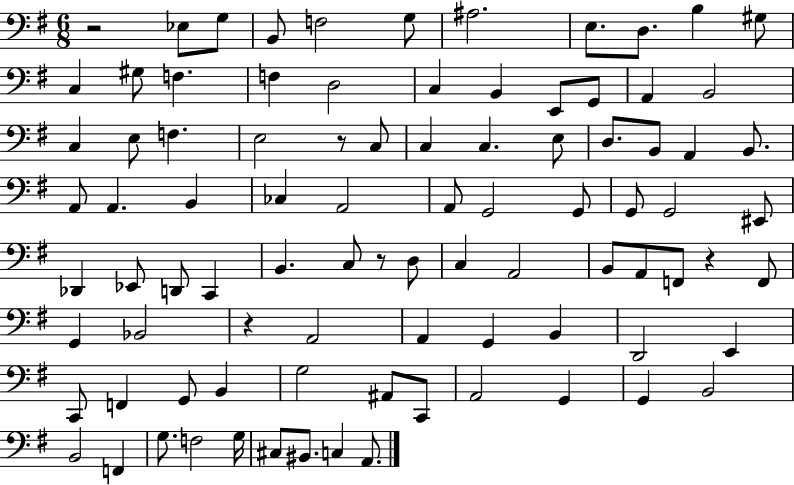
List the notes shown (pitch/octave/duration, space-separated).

R/h Eb3/e G3/e B2/e F3/h G3/e A#3/h. E3/e. D3/e. B3/q G#3/e C3/q G#3/e F3/q. F3/q D3/h C3/q B2/q E2/e G2/e A2/q B2/h C3/q E3/e F3/q. E3/h R/e C3/e C3/q C3/q. E3/e D3/e. B2/e A2/q B2/e. A2/e A2/q. B2/q Cb3/q A2/h A2/e G2/h G2/e G2/e G2/h E#2/e Db2/q Eb2/e D2/e C2/q B2/q. C3/e R/e D3/e C3/q A2/h B2/e A2/e F2/e R/q F2/e G2/q Bb2/h R/q A2/h A2/q G2/q B2/q D2/h E2/q C2/e F2/q G2/e B2/q G3/h A#2/e C2/e A2/h G2/q G2/q B2/h B2/h F2/q G3/e. F3/h G3/s C#3/e B#2/e. C3/q A2/e.